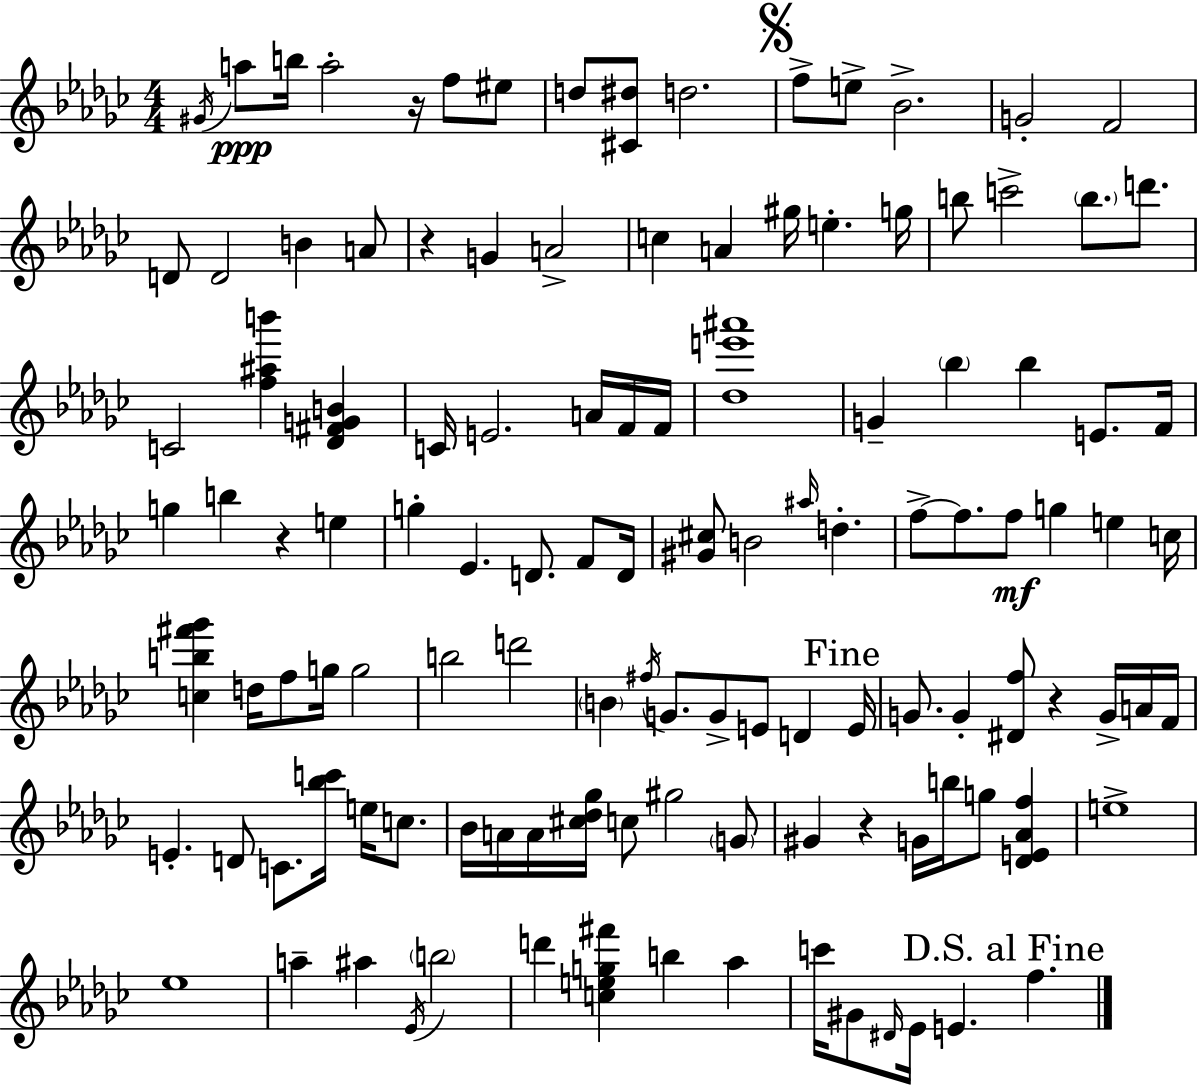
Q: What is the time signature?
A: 4/4